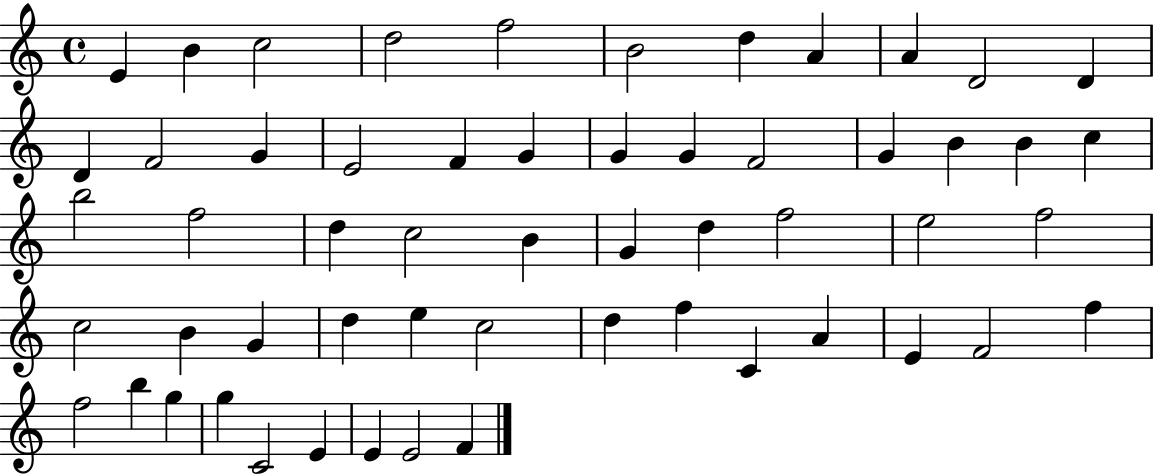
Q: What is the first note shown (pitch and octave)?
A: E4